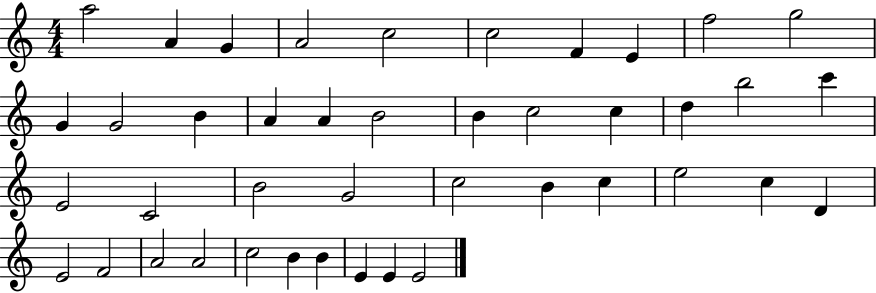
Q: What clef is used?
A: treble